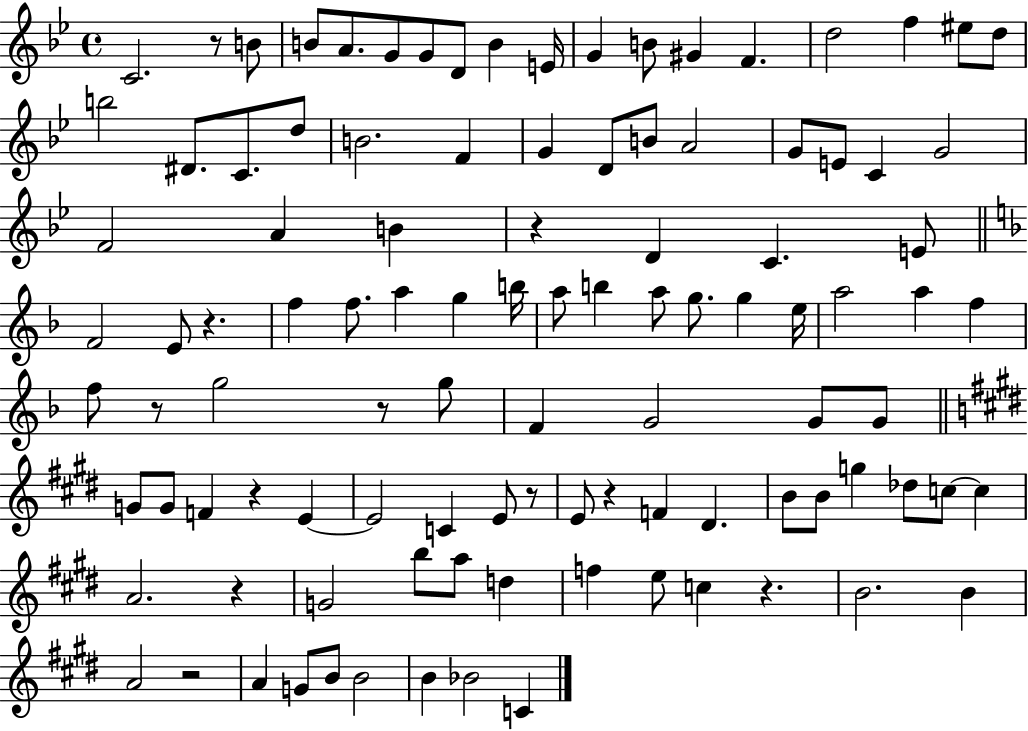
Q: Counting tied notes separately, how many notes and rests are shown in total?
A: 105